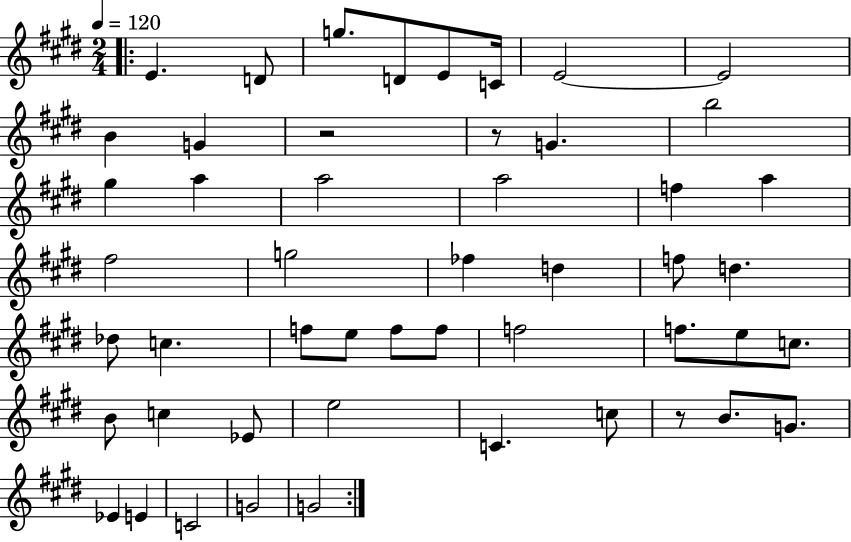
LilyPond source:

{
  \clef treble
  \numericTimeSignature
  \time 2/4
  \key e \major
  \tempo 4 = 120
  \repeat volta 2 { \bar ".|:" e'4. d'8 | g''8. d'8 e'8 c'16 | e'2~ | e'2 | \break b'4 g'4 | r2 | r8 g'4. | b''2 | \break gis''4 a''4 | a''2 | a''2 | f''4 a''4 | \break fis''2 | g''2 | fes''4 d''4 | f''8 d''4. | \break des''8 c''4. | f''8 e''8 f''8 f''8 | f''2 | f''8. e''8 c''8. | \break b'8 c''4 ees'8 | e''2 | c'4. c''8 | r8 b'8. g'8. | \break ees'4 e'4 | c'2 | g'2 | g'2 | \break }
}